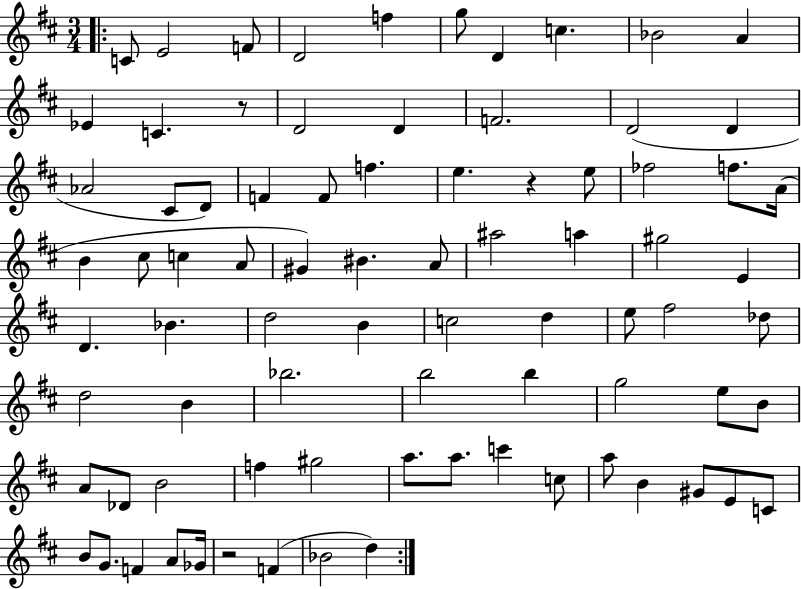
C4/e E4/h F4/e D4/h F5/q G5/e D4/q C5/q. Bb4/h A4/q Eb4/q C4/q. R/e D4/h D4/q F4/h. D4/h D4/q Ab4/h C#4/e D4/e F4/q F4/e F5/q. E5/q. R/q E5/e Fb5/h F5/e. A4/s B4/q C#5/e C5/q A4/e G#4/q B#4/q. A4/e A#5/h A5/q G#5/h E4/q D4/q. Bb4/q. D5/h B4/q C5/h D5/q E5/e F#5/h Db5/e D5/h B4/q Bb5/h. B5/h B5/q G5/h E5/e B4/e A4/e Db4/e B4/h F5/q G#5/h A5/e. A5/e. C6/q C5/e A5/e B4/q G#4/e E4/e C4/e B4/e G4/e. F4/q A4/e Gb4/s R/h F4/q Bb4/h D5/q